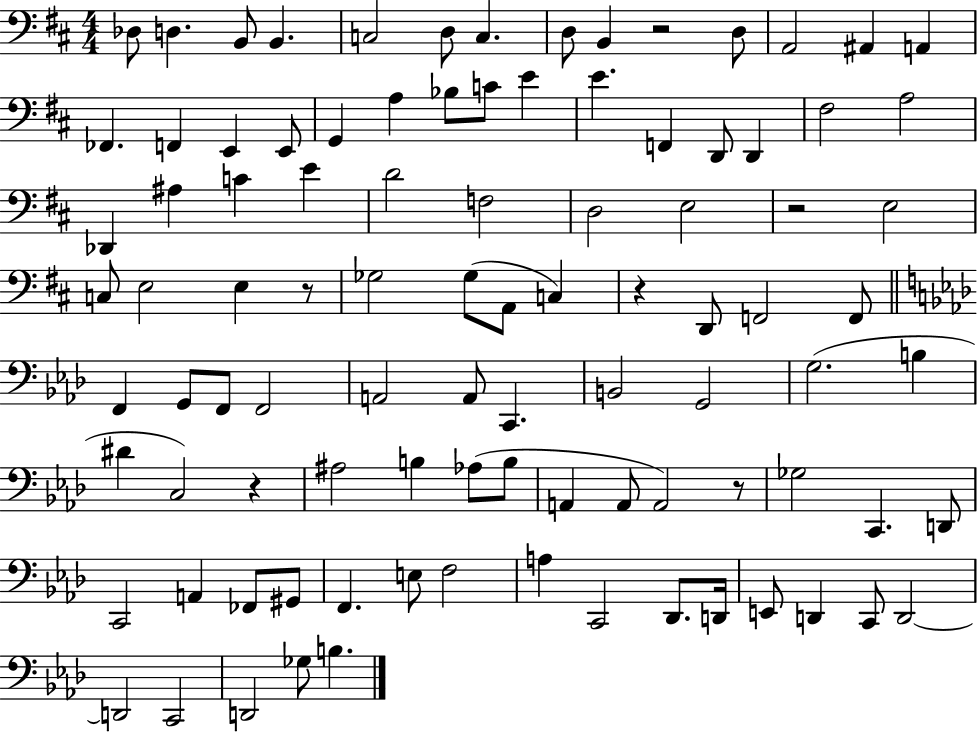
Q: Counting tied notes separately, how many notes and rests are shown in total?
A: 96